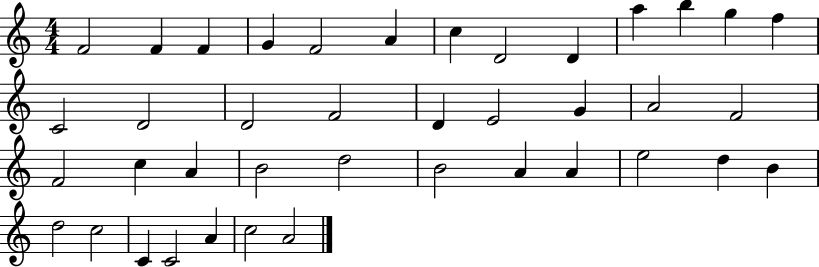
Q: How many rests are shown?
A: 0